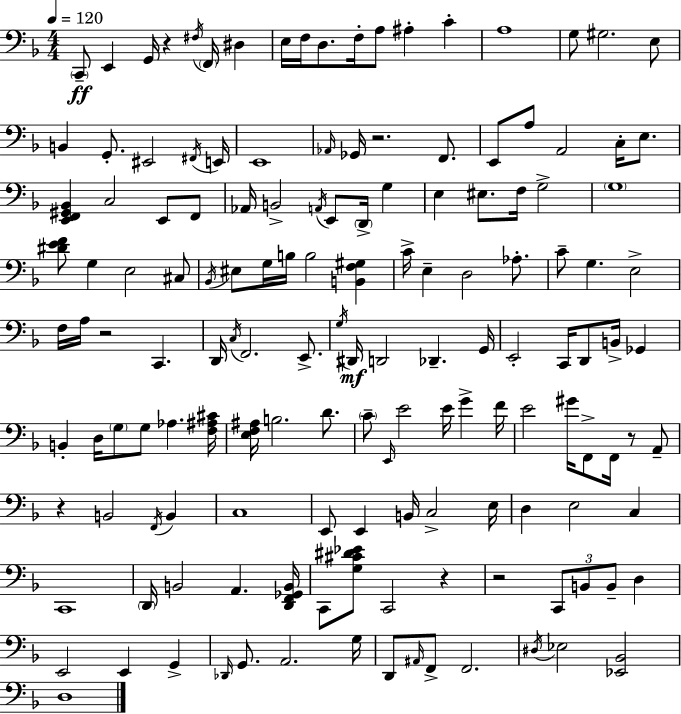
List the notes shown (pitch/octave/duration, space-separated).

C2/e E2/q G2/s R/q {F#3/s} F2/s D#3/q E3/s F3/s D3/e. F3/s A3/e A#3/q C4/q A3/w G3/e G#3/h. E3/e B2/q G2/e. E#2/h {F#2/s} E2/s E2/w {Ab2/s} Gb2/s R/h. F2/e. E2/e A3/e A2/h C3/s E3/e. [E2,F2,G#2,Bb2]/q C3/h E2/e F2/e Ab2/s B2/h {A2/s} E2/e D2/s G3/q E3/q E#3/e. F3/s G3/h G3/w [D#4,E4,F4]/e G3/q E3/h C#3/e {Bb2/s} E#3/e G3/s B3/s B3/h [B2,F3,G#3]/q C4/s E3/q D3/h Ab3/e. C4/e G3/q. E3/h F3/s A3/s R/h C2/q. D2/s {C3/s} F2/h. E2/e. {G3/s} D#2/s D2/h Db2/q. G2/s E2/h C2/s D2/e B2/s Gb2/q B2/q D3/s G3/e G3/e Ab3/q. [F3,A#3,C#4]/s [E3,F3,A#3]/s B3/h. D4/e. C4/e {E2/s} E4/h E4/s G4/q F4/s E4/h G#4/s F2/e F2/s R/e A2/e R/q B2/h {F2/s} B2/q C3/w E2/e E2/q B2/s C3/h E3/s D3/q E3/h C3/q C2/w D2/s B2/h A2/q. [D2,F2,Gb2,B2]/s C2/e [G3,C#4,D#4,Eb4]/e C2/h R/q R/h 3(C2/e B2/e B2/e) D3/q E2/h E2/q G2/q {Db2/s} G2/e. A2/h. G3/s D2/e {A#2/s} F2/e F2/h. {D#3/s} Eb3/h [Eb2,Bb2]/h D3/w